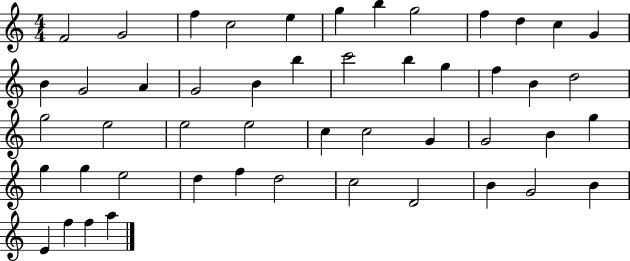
F4/h G4/h F5/q C5/h E5/q G5/q B5/q G5/h F5/q D5/q C5/q G4/q B4/q G4/h A4/q G4/h B4/q B5/q C6/h B5/q G5/q F5/q B4/q D5/h G5/h E5/h E5/h E5/h C5/q C5/h G4/q G4/h B4/q G5/q G5/q G5/q E5/h D5/q F5/q D5/h C5/h D4/h B4/q G4/h B4/q E4/q F5/q F5/q A5/q